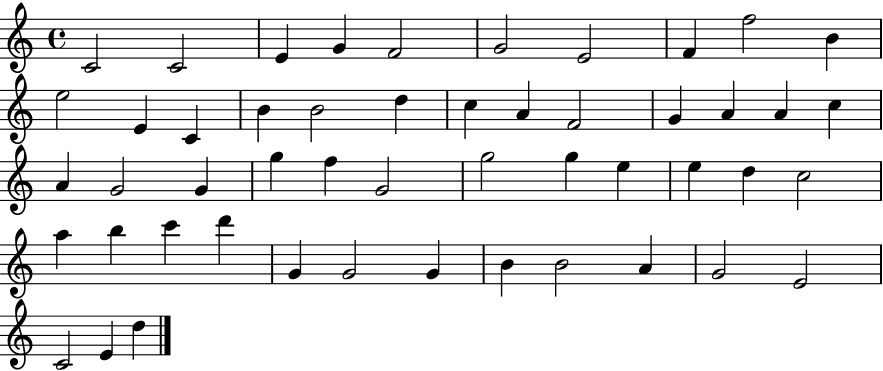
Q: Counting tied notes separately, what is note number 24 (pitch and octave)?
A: A4